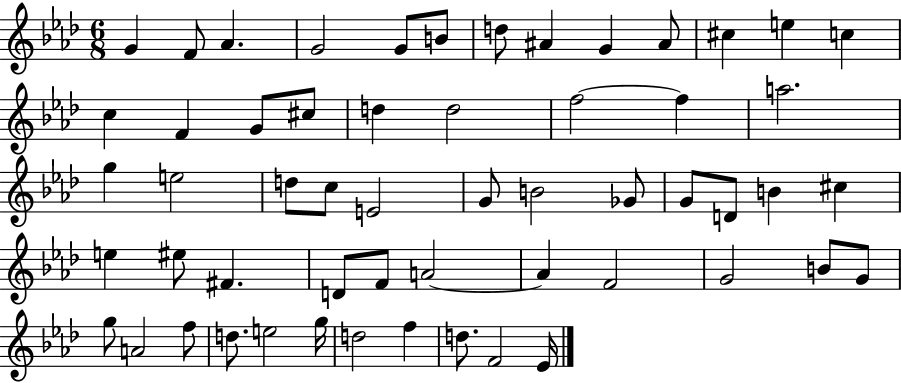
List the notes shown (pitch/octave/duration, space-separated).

G4/q F4/e Ab4/q. G4/h G4/e B4/e D5/e A#4/q G4/q A#4/e C#5/q E5/q C5/q C5/q F4/q G4/e C#5/e D5/q D5/h F5/h F5/q A5/h. G5/q E5/h D5/e C5/e E4/h G4/e B4/h Gb4/e G4/e D4/e B4/q C#5/q E5/q E#5/e F#4/q. D4/e F4/e A4/h A4/q F4/h G4/h B4/e G4/e G5/e A4/h F5/e D5/e. E5/h G5/s D5/h F5/q D5/e. F4/h Eb4/s